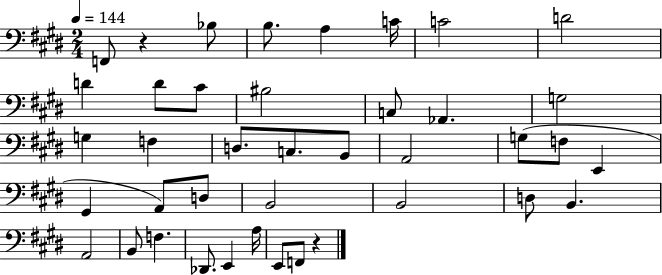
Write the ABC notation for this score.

X:1
T:
M:2/4
L:1/8
Q:1/4=144
K:E clef=bass
=F,, z2 _B, | B,3/2 A,2 =C/2 | =C4 | =D4 |
=D2 =D C | ^B,4 | =C, _A,,3 | =G,4 |
=G,2 =F,2 | =D,3/2 =C,3/2 B,, | A,,4 | (=G, =F, E,,2 |
G,,2 A,,) =D, | B,,4 | B,,4 | =D, B,,3 |
A,,4 | B,, =F,3 | _D,,3/2 E,,2 A,/2 | E,, =F,, z2 |]